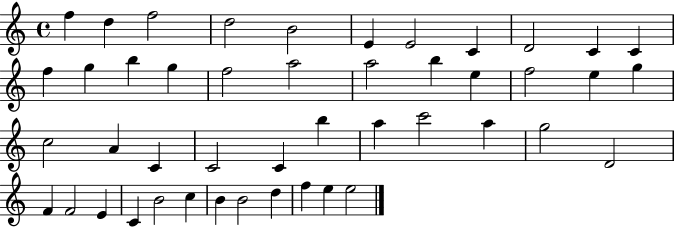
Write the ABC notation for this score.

X:1
T:
M:C
L:1/8
K:C
f2 d2 f4 | d4 B4 | E2 E4 C2 | D4 C2 C2 |
f2 g2 b2 g2 | f4 a4 | a4 b2 e2 | f4 e2 g2 |
c4 A2 C2 | C4 C2 b2 | a2 c'4 a2 | g4 D4 |
F2 F4 E2 | C2 B4 c2 | B2 B4 d2 | f2 e2 e4 |]